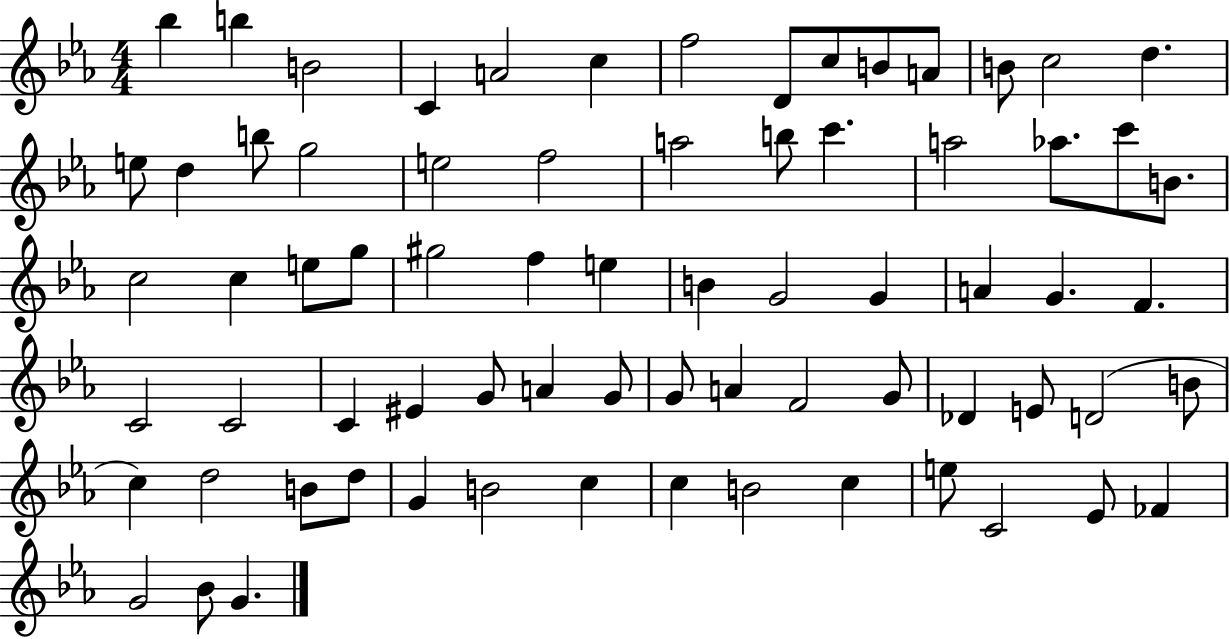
Bb5/q B5/q B4/h C4/q A4/h C5/q F5/h D4/e C5/e B4/e A4/e B4/e C5/h D5/q. E5/e D5/q B5/e G5/h E5/h F5/h A5/h B5/e C6/q. A5/h Ab5/e. C6/e B4/e. C5/h C5/q E5/e G5/e G#5/h F5/q E5/q B4/q G4/h G4/q A4/q G4/q. F4/q. C4/h C4/h C4/q E#4/q G4/e A4/q G4/e G4/e A4/q F4/h G4/e Db4/q E4/e D4/h B4/e C5/q D5/h B4/e D5/e G4/q B4/h C5/q C5/q B4/h C5/q E5/e C4/h Eb4/e Fb4/q G4/h Bb4/e G4/q.